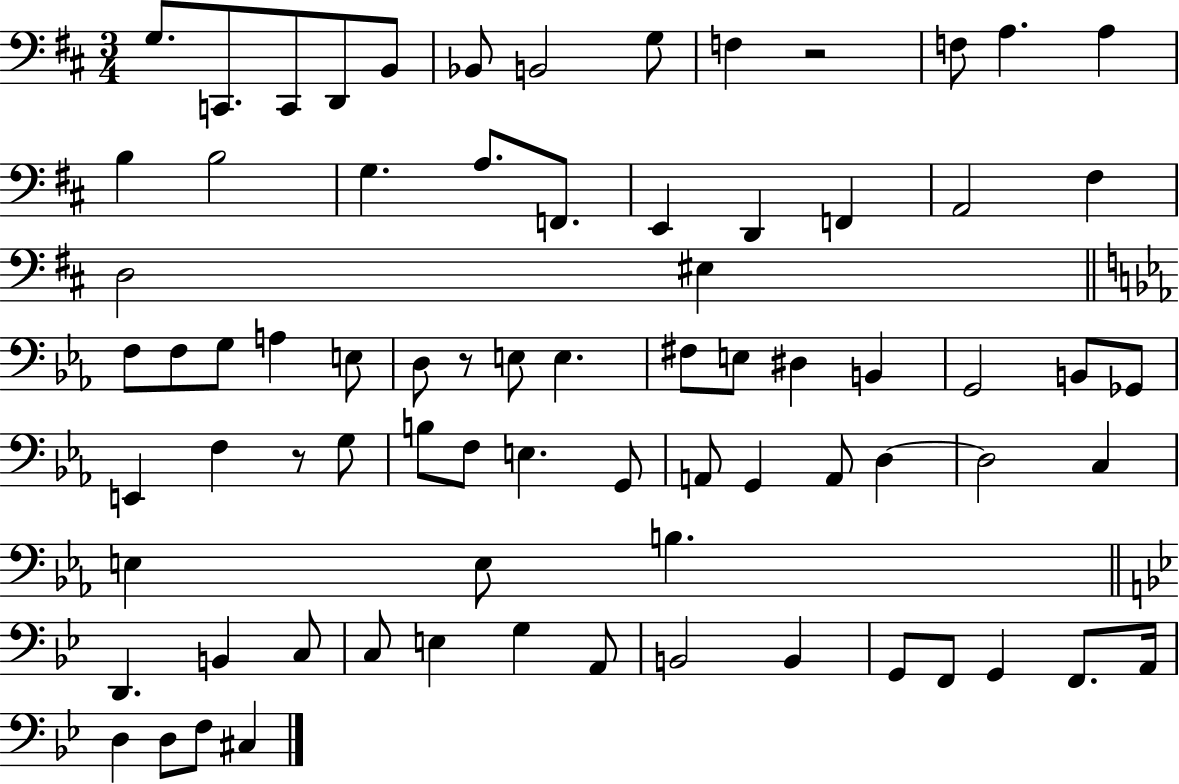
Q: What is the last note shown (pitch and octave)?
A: C#3